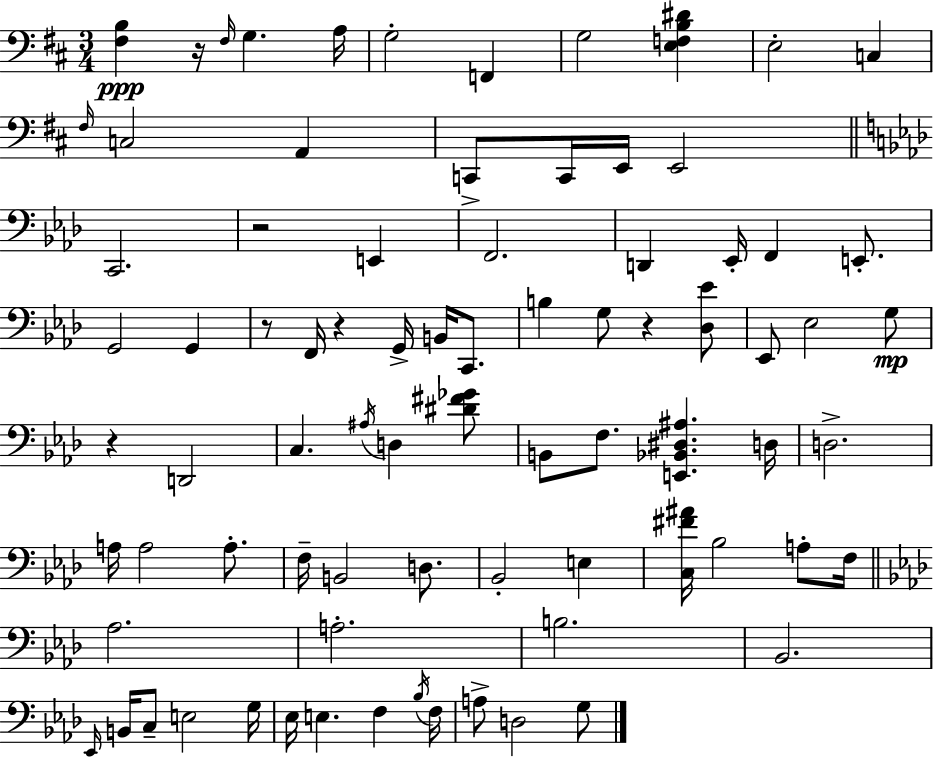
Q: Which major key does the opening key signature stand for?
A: D major